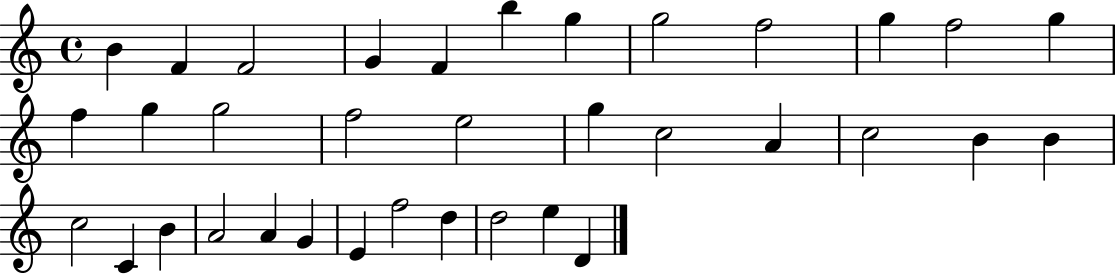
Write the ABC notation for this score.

X:1
T:
M:C
L:1/8
K:C
B2 F2 F4 | G2 F2 b2 g2 | g4 f4 | g2 f4 g2 |
f2 g2 g4 | f4 e4 | g2 c4 A2 | c4 B2 B2 |
c4 C2 B2 | A4 A2 G2 | E2 f4 d2 | d4 e2 D2 |]